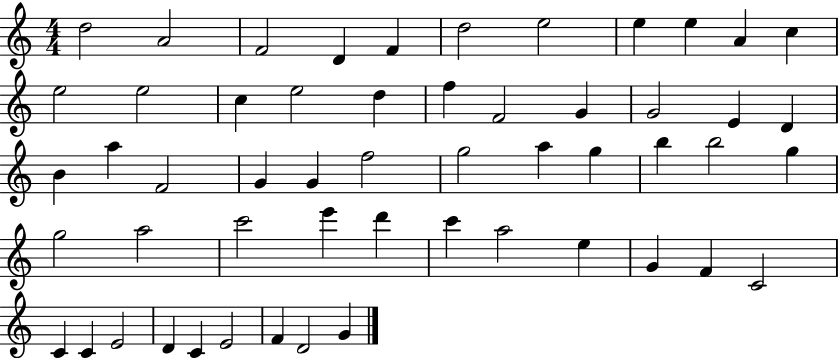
X:1
T:
M:4/4
L:1/8
K:C
d4 A4 | F4 D2 F2 | d4 e4 | e2 e2 A2 c2 |
e4 e4 | c2 e4 d2 | f2 F4 G2 | G4 E2 D2 |
B2 a2 F4 | G2 G2 f4 | g4 a2 g2 | b2 b4 g2 |
g4 a4 | c'4 e'2 d'2 | c'2 a4 e2 | G2 F2 C4 |
C2 C2 E4 | D2 C2 E4 | F2 D4 G2 |]